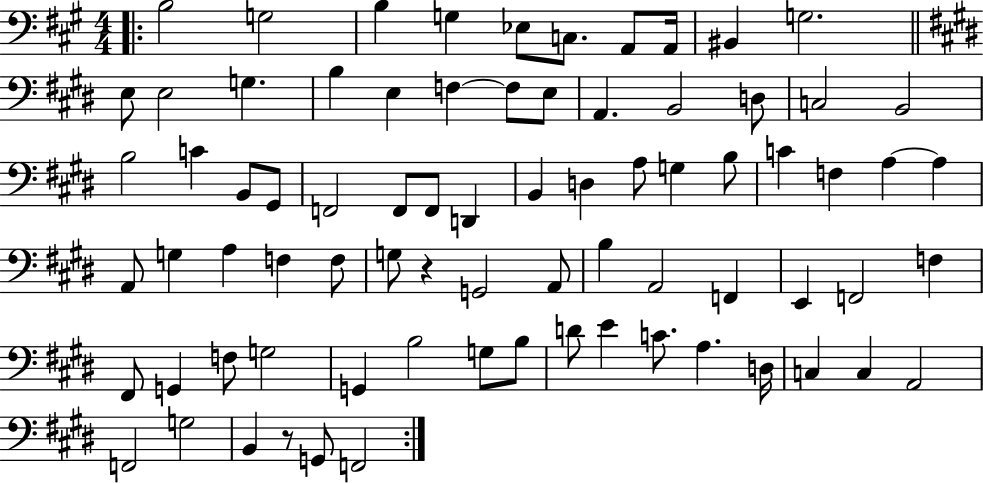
X:1
T:
M:4/4
L:1/8
K:A clef=bass
|: B,4 =G,4 | B,2 =G,2 _E, =C,3/2 A,, A,,/2 | ^B,,2 =G,6 ||
K:E clef=bass
E, E,4 =G,3 | B,2 E,2 =F,2- =F, E, | A,,3 B,,4 =D, | =C,4 B,,4 |
B,4 =C2 B,, G,, | =F,,4 =F,, =F,, =D,,2 | B,,2 =D,2 A, =G,2 B, | =C2 =F,2 A,2- A,2 |
A,, =G,2 A,2 =F,2 =F, | =G, z2 =G,,4 A,, | B,2 A,,4 =F,,2 | E,,2 =F,,4 =F,2 |
F,, =G,,2 =F, =G,4 | =G,,2 B,4 =G, B, | =D E2 =C3/2 A,3 =D,/2 | =C,2 =C,2 A,,4 |
=F,,4 =G,4 | B,,2 z =G,, =F,,4 :|